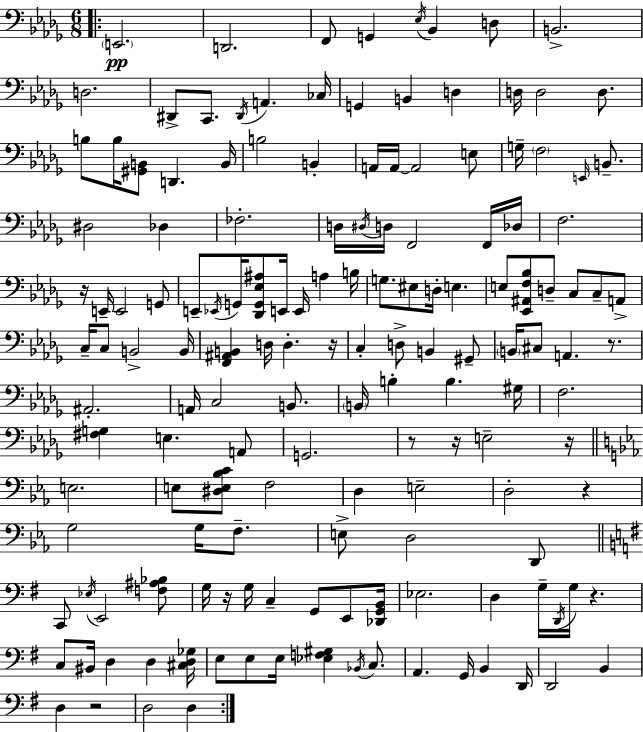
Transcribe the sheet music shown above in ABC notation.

X:1
T:
M:6/8
L:1/8
K:Bbm clef=bass
|: !pp!=E,,6 | =D,,6 | F,, =G,,2 {/E,/2} B,,2 =D, | !accent!=B,,6 |
=D,6 | !accent!^D,, C,,3/2 {/^D,,/2} =A,,3 _C,/2 | =G,,2 =B,,2 =D,2 | =D,/2 =D,4 =D,3/2 |
=B, =B,/2 [^G,,=B,,] =D,,3 =B,,/2 | =B,4 .=B,,2 | =A,,/2 =A,,/2- =A,,4 =E, | !tenuto!=G,/2 F,4 {=E,,/2} !tenuto!=B,,3/2 |
^D,4 _D,2 | ._F,6 | =D,/2 {/^D,/2} =D,/2 F,,4 F,,/2 _D,/2 | F,6 |
z/2 !tenuto!=E,,/2 =E,,4 =G,, | !tenuto!=E,, {/_E,,/2} =G,,/2 [D,,=G,,_E,^A,] =E,,/2 =E,,/2 =A,2 =B,/2 | =G,3/2 ^E, .=D,/2 =E,3 | =E, [_E,,^A,,F,B,] !tenuto!=D, C, !tenuto!C, !accent!=A,, |
!tenuto!C,/2 C, !accent!=B,,4 =B,,/2 | [F,,^A,,=B,,]2 =D,/2 .=D,3 z/2 | .C,2 !accent!=D, =B,,2 !tenuto!^G,, | =B,,/2 ^C, =A,,3 z3/2 |
.^A,,6 | =A,,/2 C,4 =B,,3/2 | =B,,/2 .=B,2 =B,3 ^G,/2 | F,6 |
[^F,=G,]2 =E,3 =A,, | =G,,6 | z z/2 !tenuto!=E,4 z/2 ||
K:Eb clef=bass
=E,6 | =E, [^D,=E,B,C] F,4 | D,2 !tenuto!=E,4 | .D,4 z2 |
G,4 G,/2 !tenuto!F,3/2 | !accent!=E, D,4 D,, ||
K:Em clef=bass
C,, {/_E,/2} =E,,4 [=F,^A,_B,] | G,/2 z/2 G,/2 !tenuto!C,2 G,, E,, [_D,,G,,B,,]/2 | _E,6 | D,2 !tenuto!G,/2 {/D,,/2} G,/2 z3 |
C, ^B,,/2 D,2 D,2 [^C,D,_G,]/2 | E, E, E,/2 [_E,=F,^G,]2 {/_B,,/2} C,3/2 | A,,3 G,,/2 B,,2 D,,/2 | D,,4 B,,2 |
D,2 z4 | D,4 D,2 :|